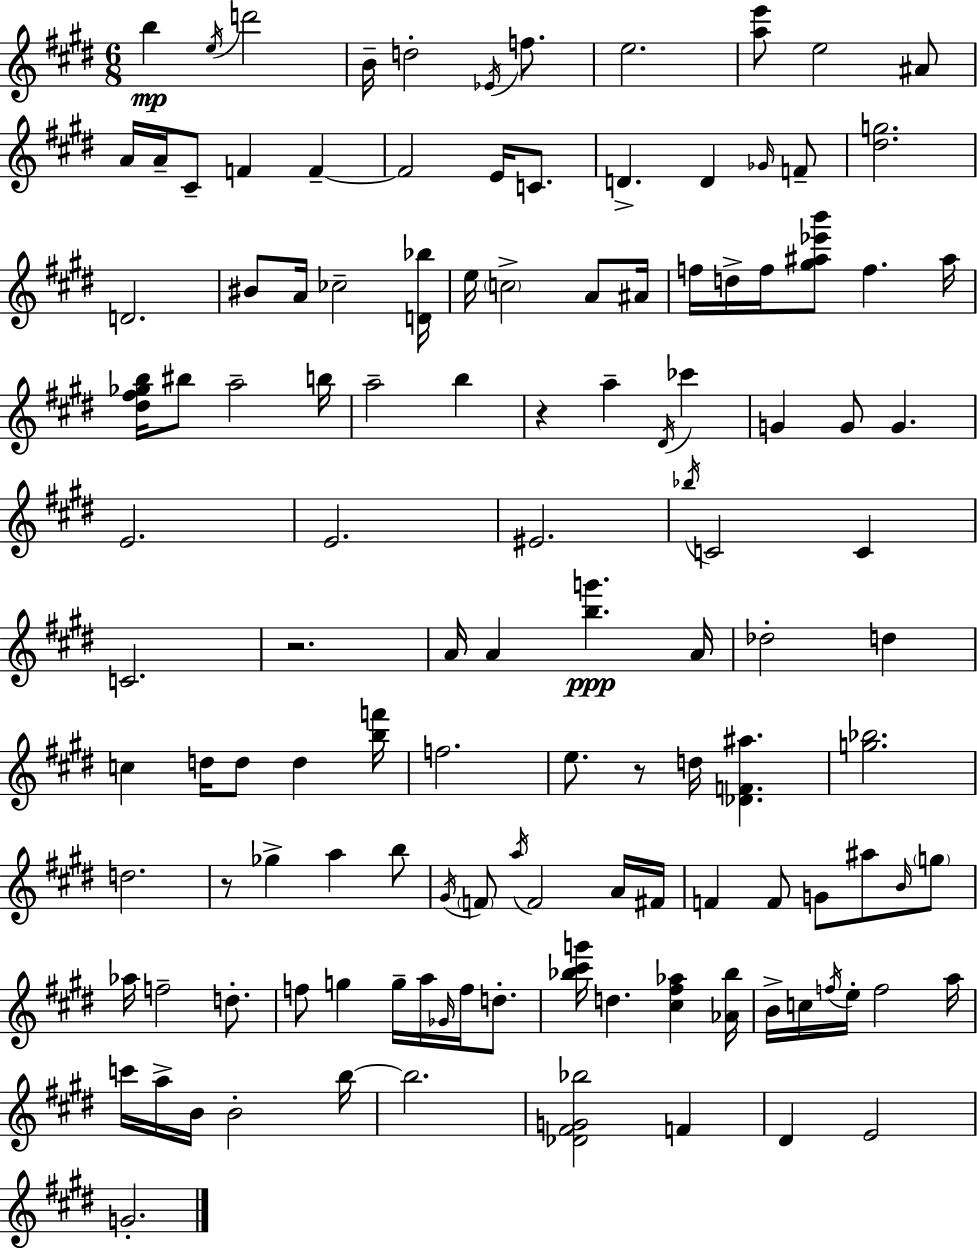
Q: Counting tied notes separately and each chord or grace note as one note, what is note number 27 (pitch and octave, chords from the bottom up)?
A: A4